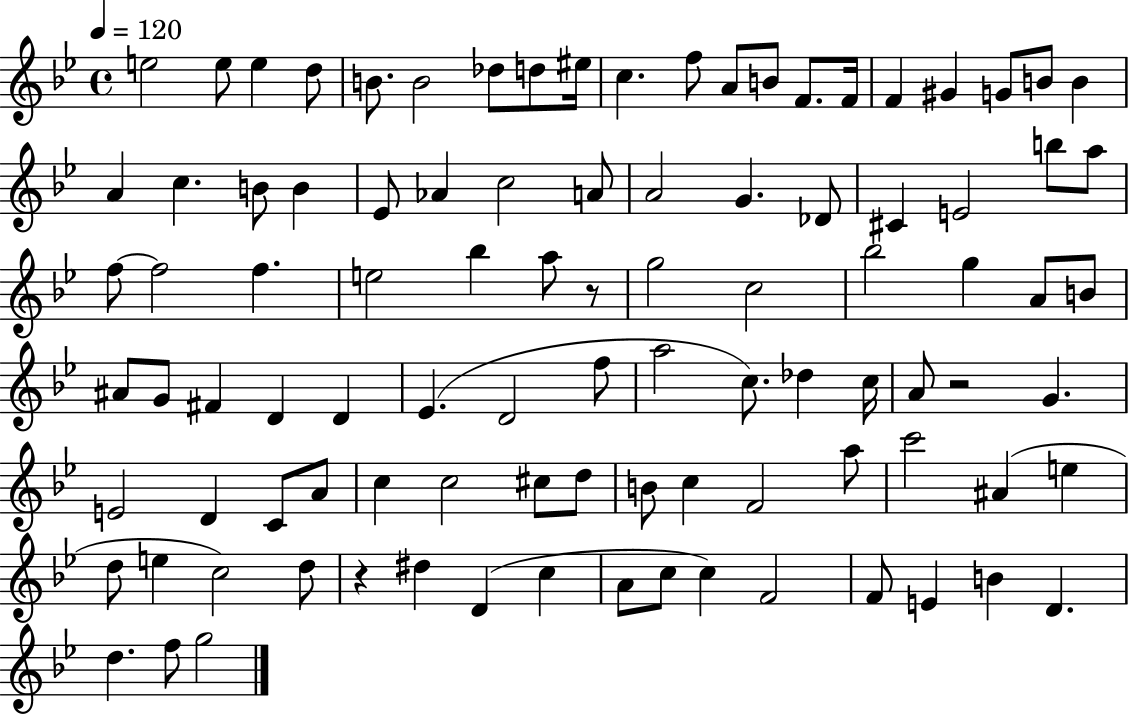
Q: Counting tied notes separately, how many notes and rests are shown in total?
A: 97